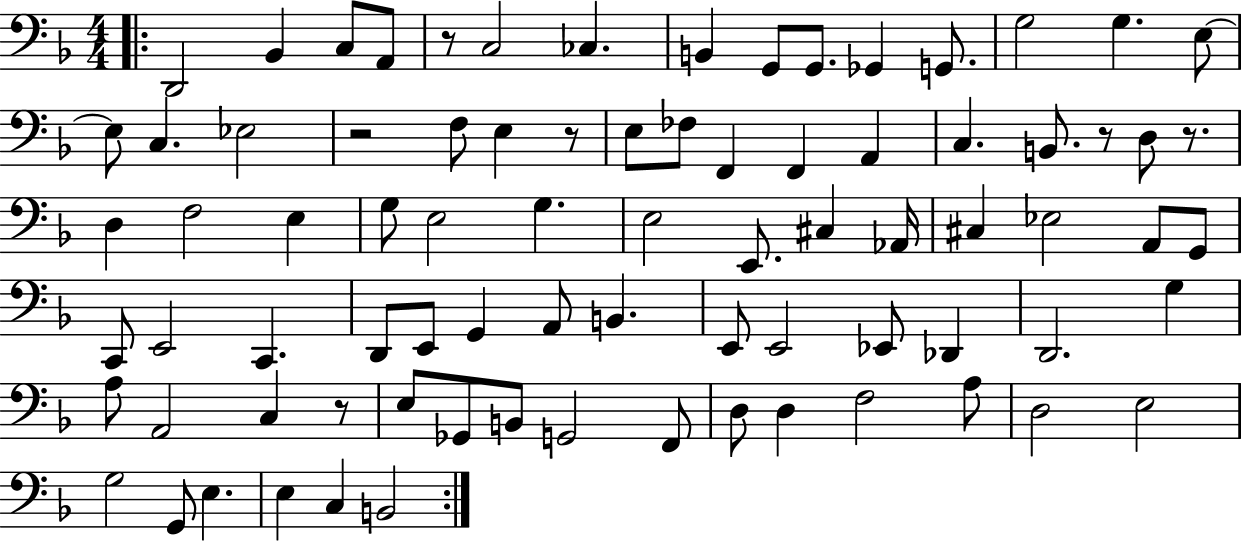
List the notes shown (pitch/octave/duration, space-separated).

D2/h Bb2/q C3/e A2/e R/e C3/h Cb3/q. B2/q G2/e G2/e. Gb2/q G2/e. G3/h G3/q. E3/e E3/e C3/q. Eb3/h R/h F3/e E3/q R/e E3/e Fb3/e F2/q F2/q A2/q C3/q. B2/e. R/e D3/e R/e. D3/q F3/h E3/q G3/e E3/h G3/q. E3/h E2/e. C#3/q Ab2/s C#3/q Eb3/h A2/e G2/e C2/e E2/h C2/q. D2/e E2/e G2/q A2/e B2/q. E2/e E2/h Eb2/e Db2/q D2/h. G3/q A3/e A2/h C3/q R/e E3/e Gb2/e B2/e G2/h F2/e D3/e D3/q F3/h A3/e D3/h E3/h G3/h G2/e E3/q. E3/q C3/q B2/h